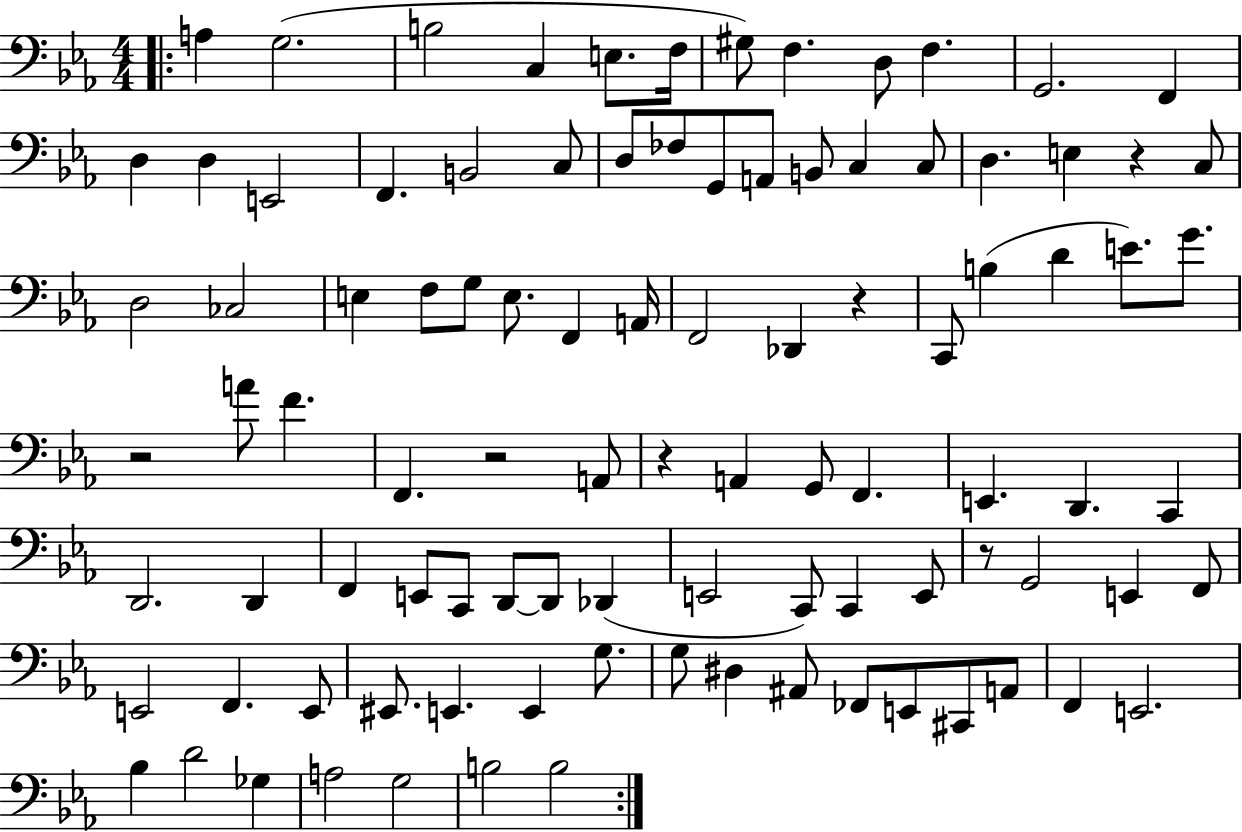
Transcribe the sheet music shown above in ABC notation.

X:1
T:
M:4/4
L:1/8
K:Eb clef=bass
|: =A,2 (G,6 | =B,4 C,2 =E,3/2 F,/2 | ^G,) F,3 D, F,3 | G,,6 F,,2 |
D,2 D,2 =E,,4 | F,,3 =B,,4 C, | D, _F, G,, =A,, =B,, C,2 C, | D,3 =E,2 z2 C, |
D,4 _C,4 | =E,2 F, G, =E,3/2 F,,2 =A,,/2 | F,,4 _D,,2 z2 | C,, (=B,2 D2 =E3/2) G3/2 |
z4 =A F3 | F,,3 z4 =A,, | z2 =A,,2 G,, F,,3 | =E,,3 D,,3 C,,2 |
D,,6 D,,2 | F,,2 =E,, C,, D,,- D,, (_D,,2 | =E,,4 C,,) C,,2 =E,, | z G,,4 =E,,2 F,, |
=E,,4 F,,3 =E,, | ^E,,3/2 =E,,3 =E,,2 G,3/2 | G, ^D,2 ^A,, _F,, =E,, ^C,, =A,, | F,,2 =E,,6 |
B,2 D4 _G,2 | =A,4 G,4 | =B,4 =B,4 :|